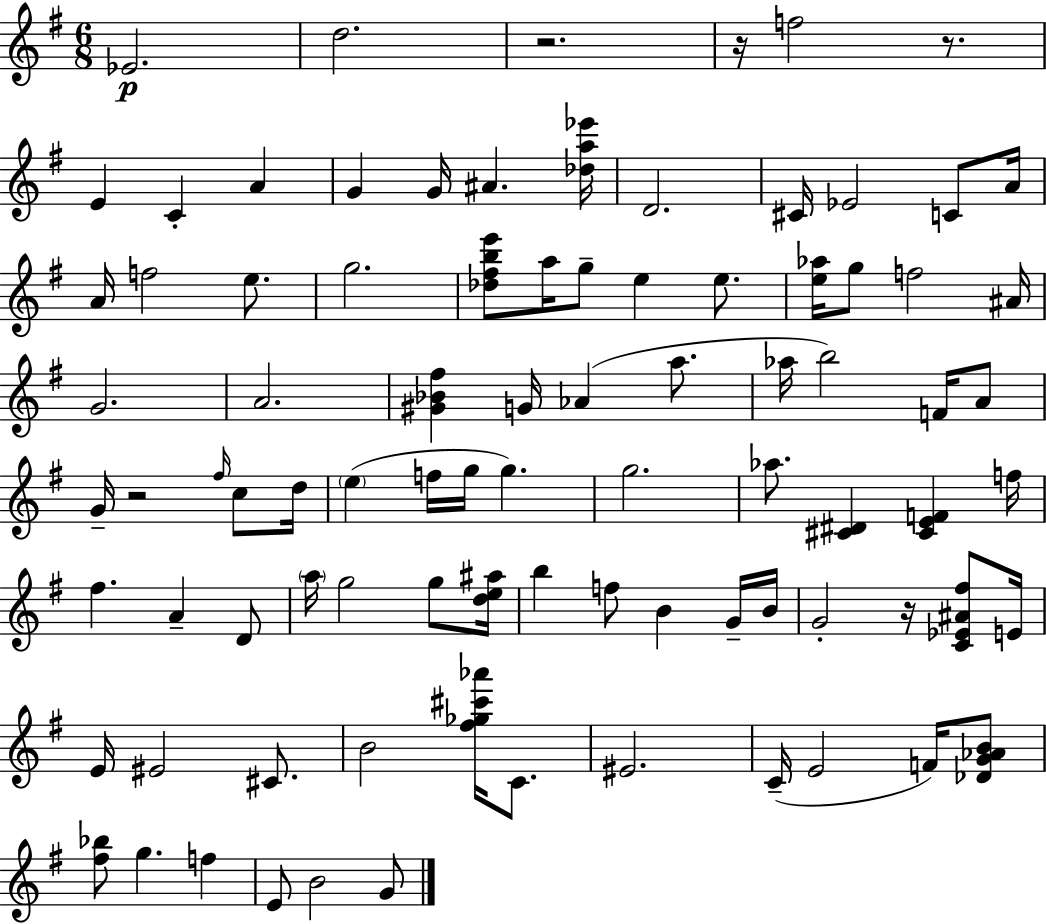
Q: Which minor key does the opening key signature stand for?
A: E minor